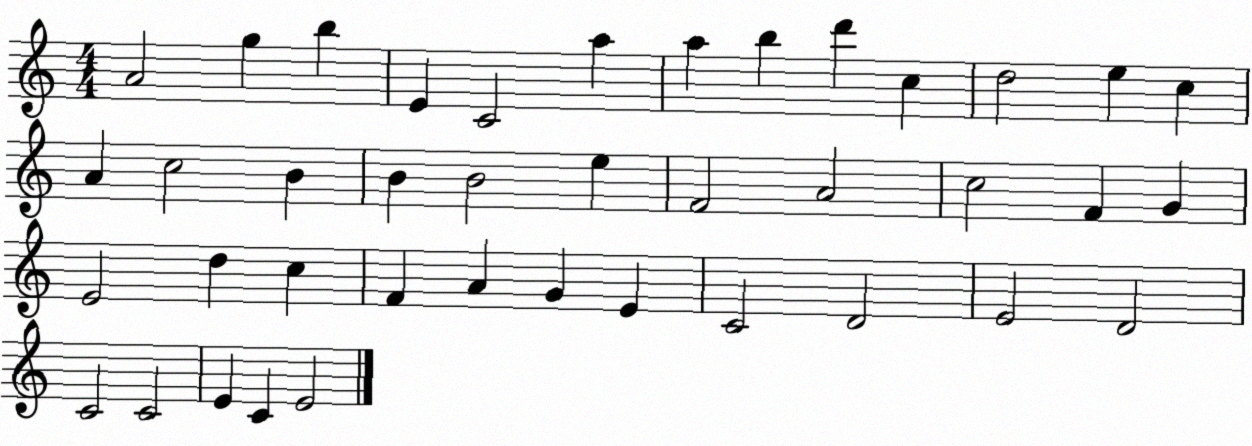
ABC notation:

X:1
T:
M:4/4
L:1/8
K:C
A4 g2 b2 | E2 C4 a2 | a2 b2 d'2 c2 | d4 e2 c2 |
A2 c4 B2 | B2 B4 e2 | F4 A4 | c4 F2 G2 |
E4 d2 c2 | F2 A2 G2 E2 | C4 D4 | E4 D4 |
C4 C4 | E2 C2 E4 |]